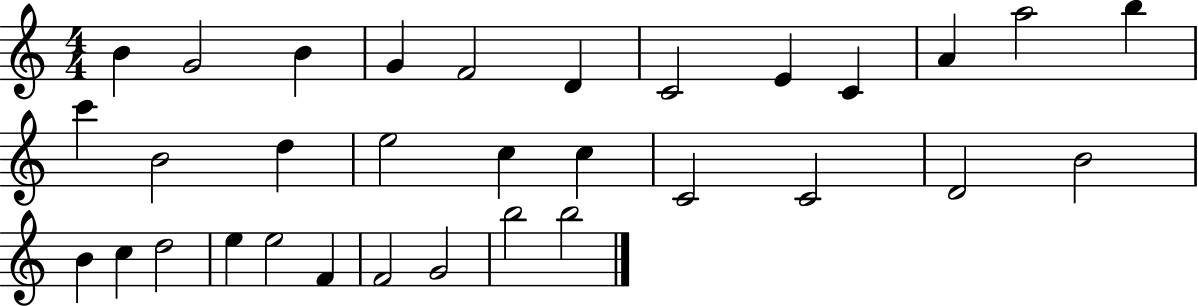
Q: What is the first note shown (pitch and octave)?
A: B4